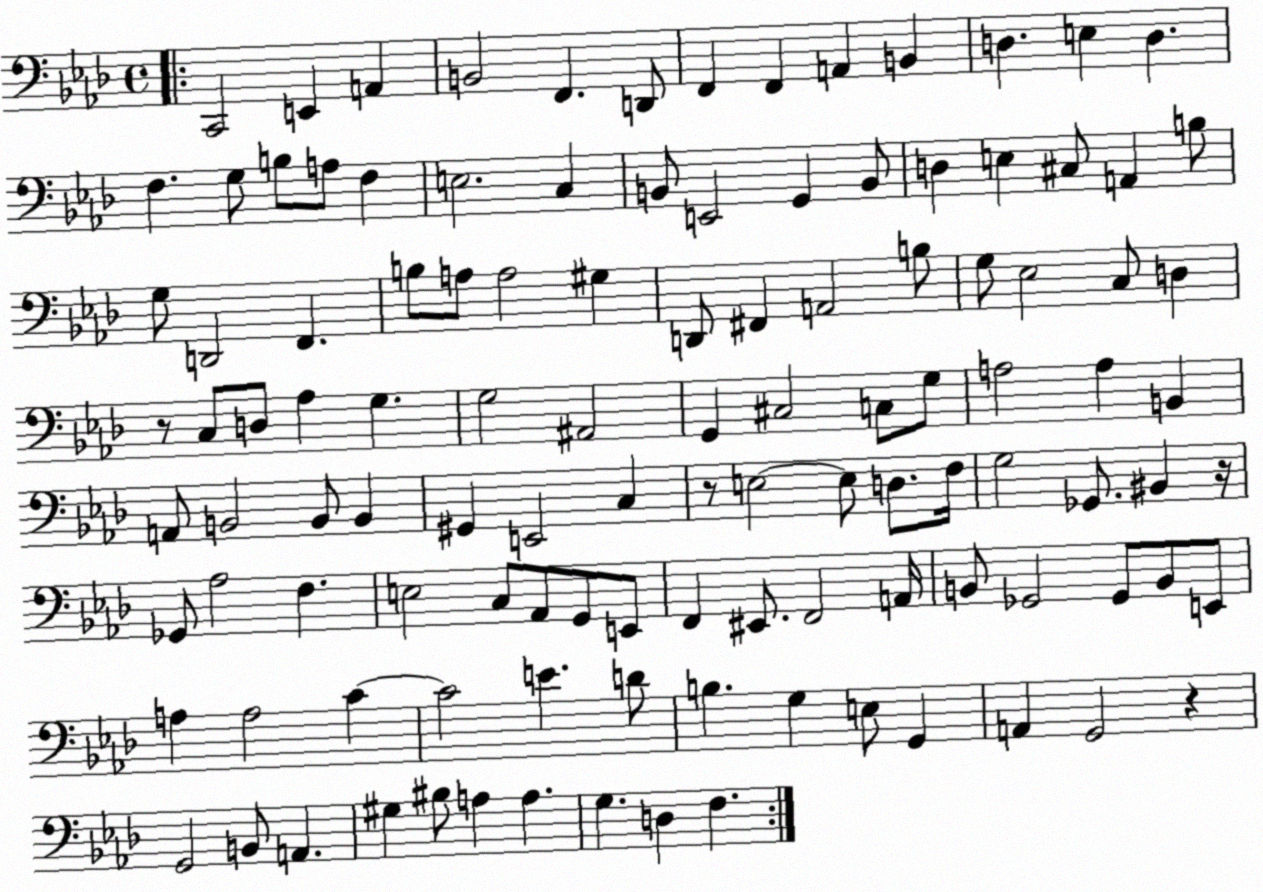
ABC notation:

X:1
T:
M:C
L:1/8
K:Ab clef=bass
|: C,,4 =E,,2 =A,,2 | =B,,4 F,,3 =D,, | F,,2 F,,2 =A,,2 =B,,2 | =D,3 =E,2 =D,3 |
F,3 G, =B, =A, F,2 | =E,6 C,2 | =B,, =E,,4 G,,2 =B,, | =D,2 =E,2 ^C, =A,,2 =B, |
G, =D,,4 F,,3 | =B, =A, =A,4 ^G,2 | =D,, ^F,,2 =A,,4 =B, | G, E,4 C, =D,2 |
z C, =D, A,2 G,3 | G,4 ^A,,4 | G,,2 ^C,4 =C, G, | =A,4 =A,2 =B,,2 |
=A,, =B,,4 =B,, =B,,2 | ^G,,2 =E,,4 C,2 | z =E,4- =E, =D,3/2 F,/2 | G,4 _G,,3/2 ^B,,2 z/2 |
_G,, A,4 F,3 | =E,4 C, A,, G,, =E,, | F,,2 ^E,,3/2 F,,4 =A,,/2 | =B,, _G,,4 _G,, =B,, =E,, |
=A,2 =A,4 C2- | C4 =E3 =D | =B,3 G,2 =E, G,,2 | =A,,2 G,,4 z2 |
G,,4 =B,, =A,,3 | ^G,2 ^B, =A,2 =A,3 | G,3 =D,2 F,3 :|